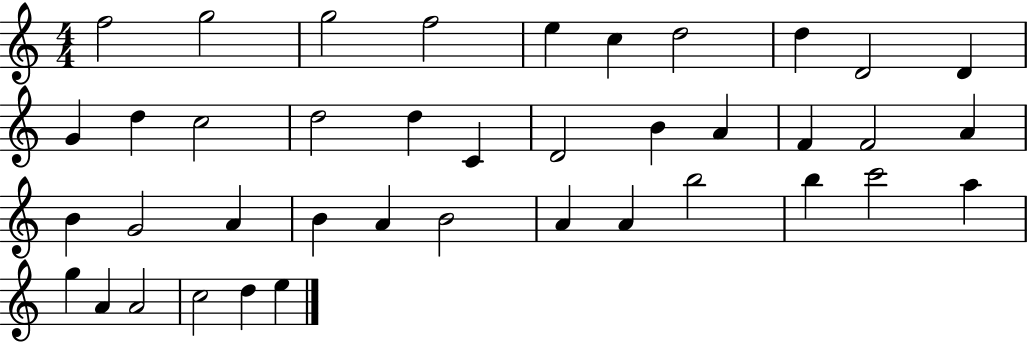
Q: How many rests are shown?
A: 0